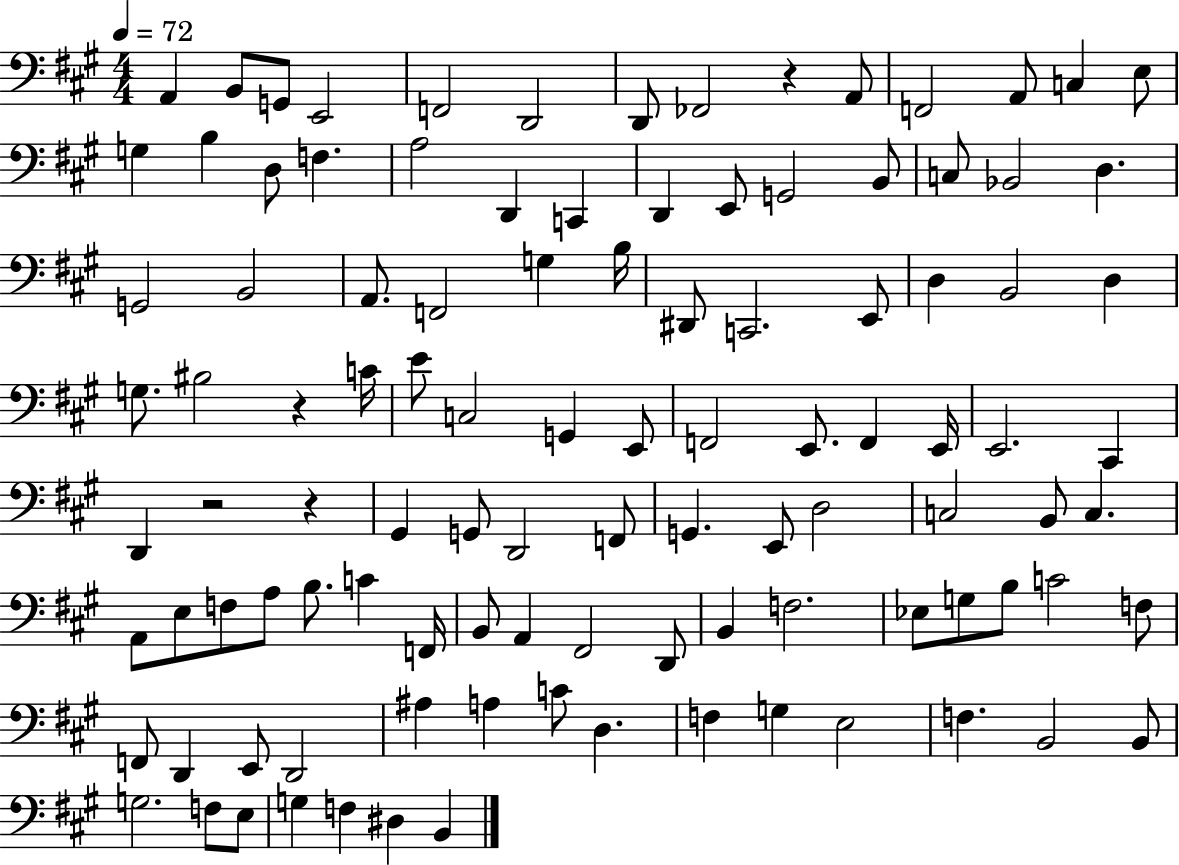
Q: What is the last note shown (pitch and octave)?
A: B2